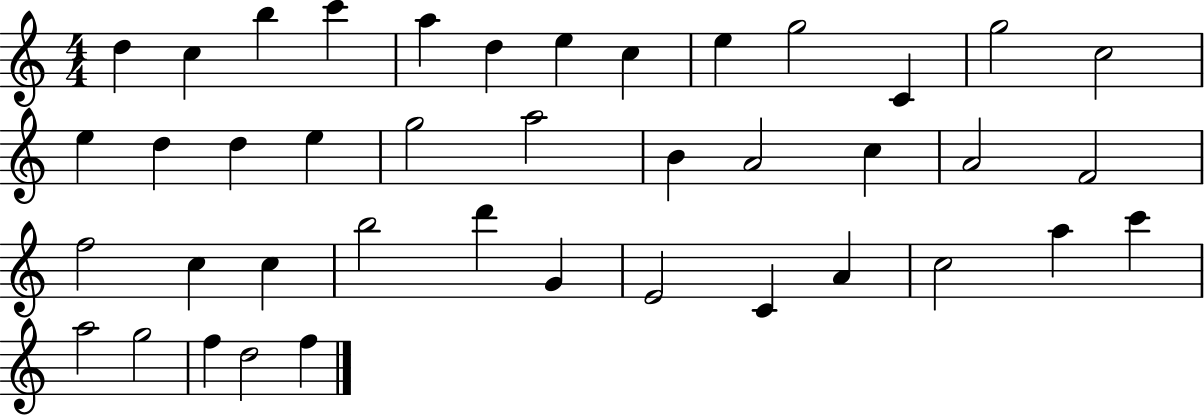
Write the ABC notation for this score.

X:1
T:
M:4/4
L:1/8
K:C
d2 c2 b2 c'2 | a2 d2 e2 c2 | e2 g4 C2 | g4 c4 |
e2 d2 d2 e2 | g4 a4 | B2 A4 c2 | A4 F4 |
f4 c2 c2 | b4 d'2 G2 | E4 C2 A2 | c4 a2 c'2 |
a4 g4 | f2 d4 f2 |]